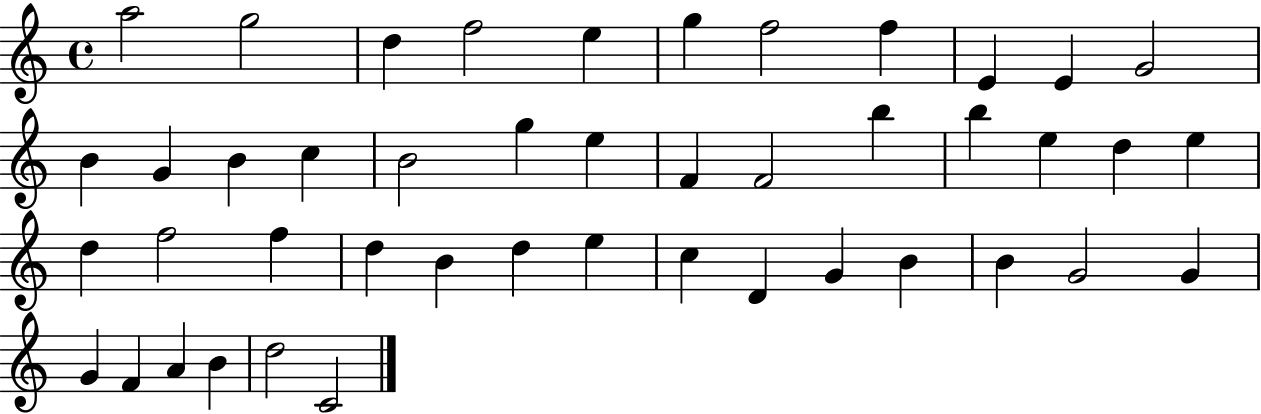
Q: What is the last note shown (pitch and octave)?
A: C4